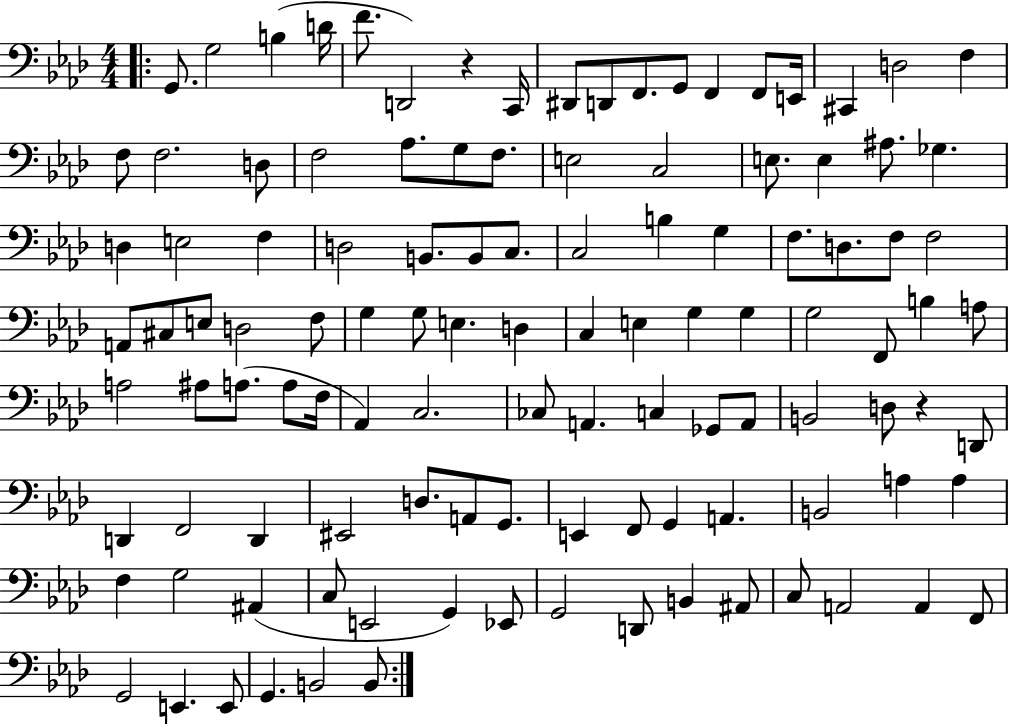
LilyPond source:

{
  \clef bass
  \numericTimeSignature
  \time 4/4
  \key aes \major
  \repeat volta 2 { \bar ".|:" g,8. g2 b4( d'16 | f'8. d,2) r4 c,16 | dis,8 d,8 f,8. g,8 f,4 f,8 e,16 | cis,4 d2 f4 | \break f8 f2. d8 | f2 aes8. g8 f8. | e2 c2 | e8. e4 ais8. ges4. | \break d4 e2 f4 | d2 b,8. b,8 c8. | c2 b4 g4 | f8. d8. f8 f2 | \break a,8 cis8 e8 d2 f8 | g4 g8 e4. d4 | c4 e4 g4 g4 | g2 f,8 b4 a8 | \break a2 ais8 a8.( a8 f16 | aes,4) c2. | ces8 a,4. c4 ges,8 a,8 | b,2 d8 r4 d,8 | \break d,4 f,2 d,4 | eis,2 d8. a,8 g,8. | e,4 f,8 g,4 a,4. | b,2 a4 a4 | \break f4 g2 ais,4( | c8 e,2 g,4) ees,8 | g,2 d,8 b,4 ais,8 | c8 a,2 a,4 f,8 | \break g,2 e,4. e,8 | g,4. b,2 b,8 | }
}